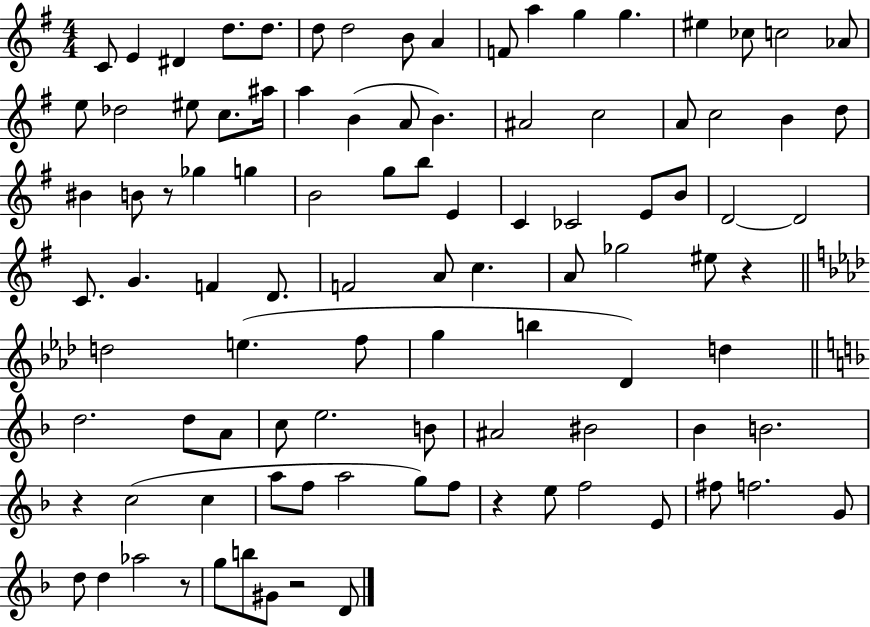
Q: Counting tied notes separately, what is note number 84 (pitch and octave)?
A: F#5